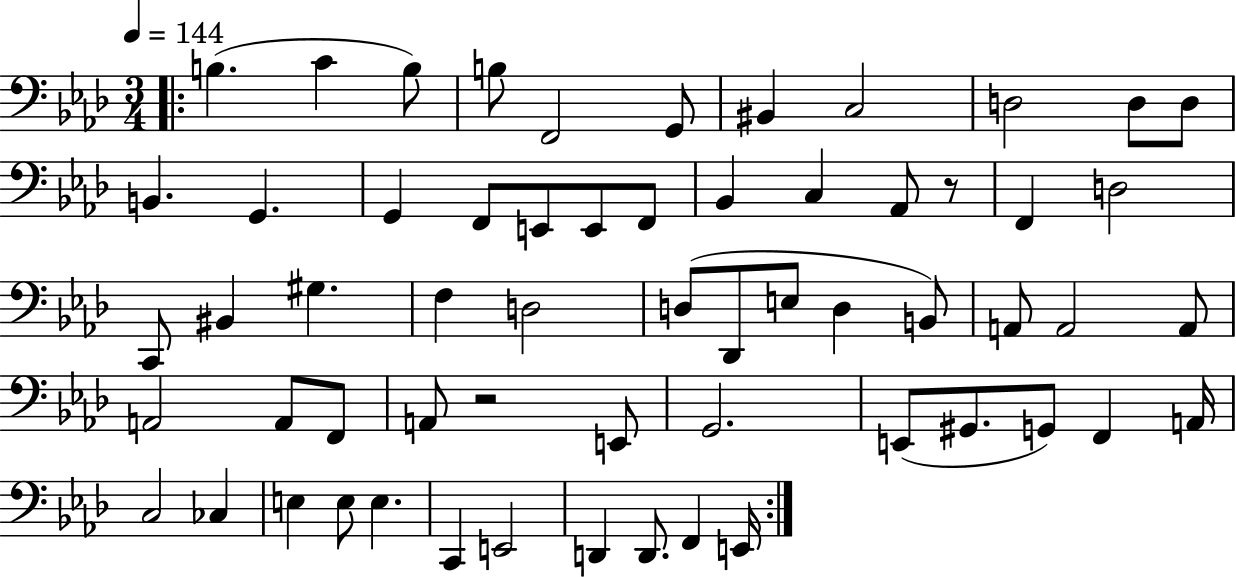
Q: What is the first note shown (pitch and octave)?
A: B3